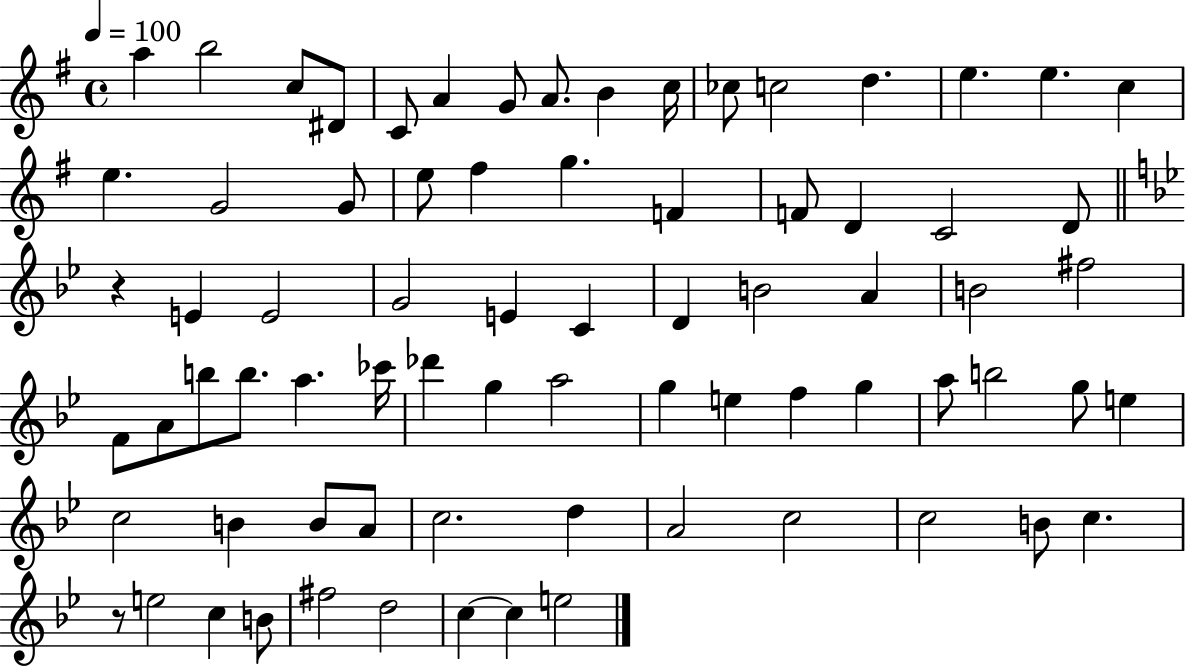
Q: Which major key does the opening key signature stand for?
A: G major